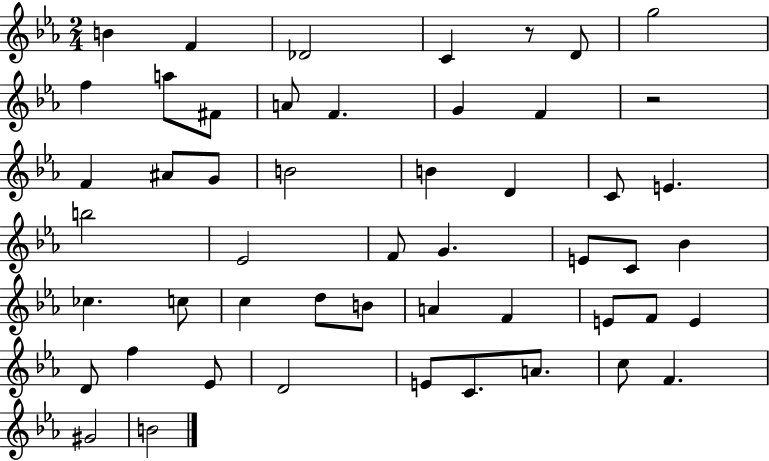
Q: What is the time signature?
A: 2/4